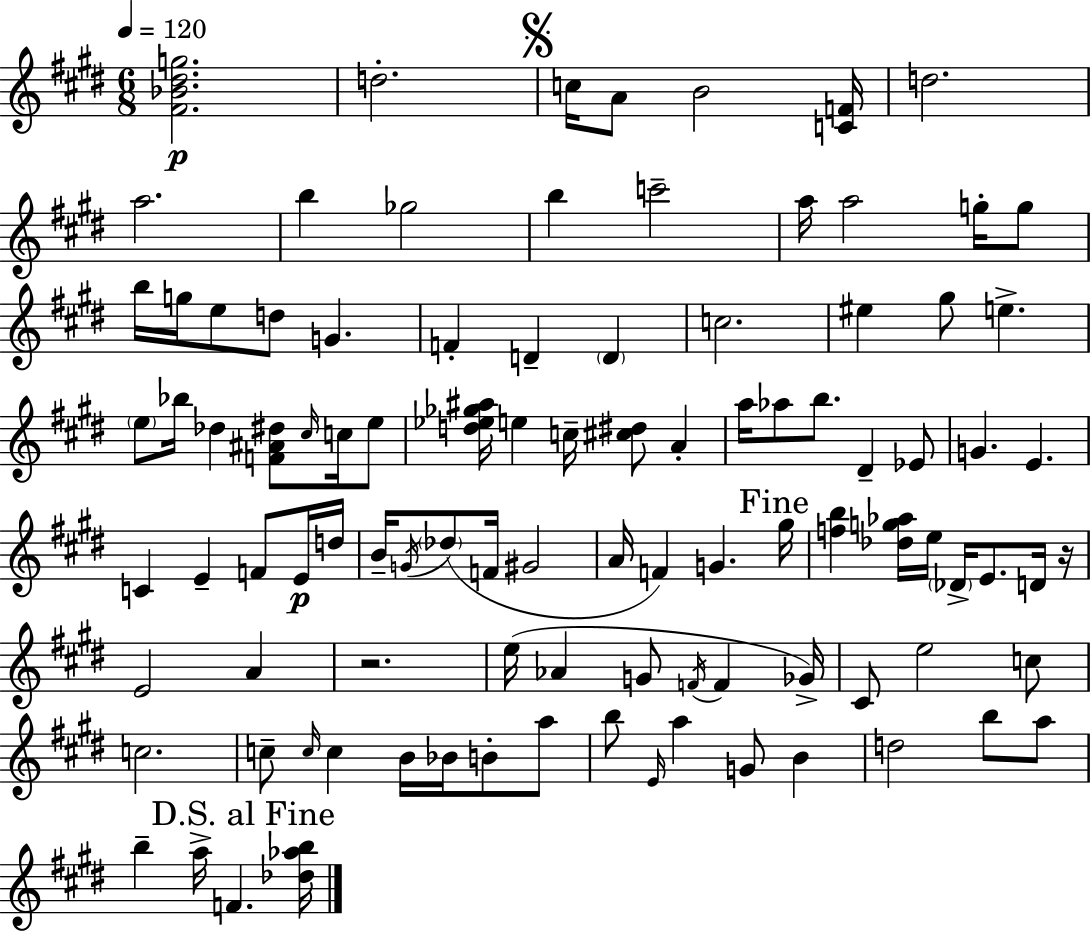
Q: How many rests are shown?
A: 2